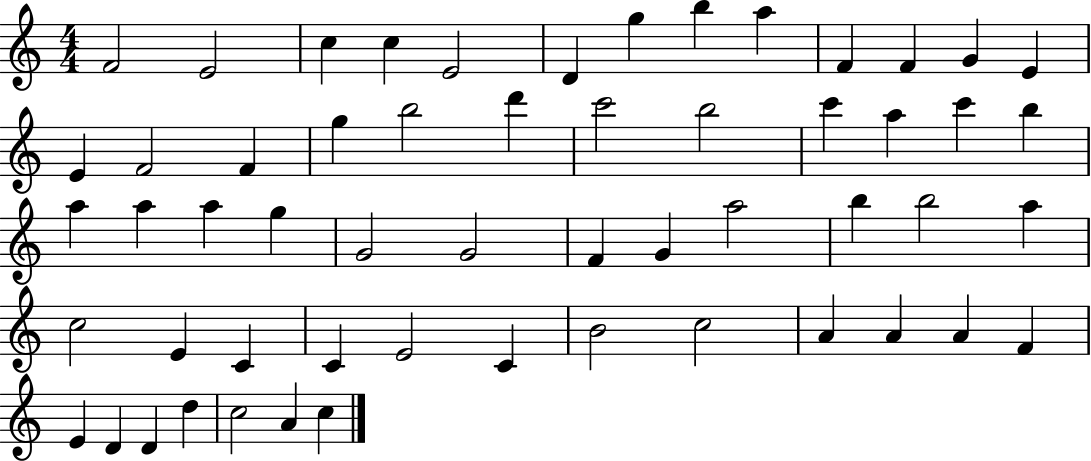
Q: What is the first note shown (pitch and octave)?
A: F4